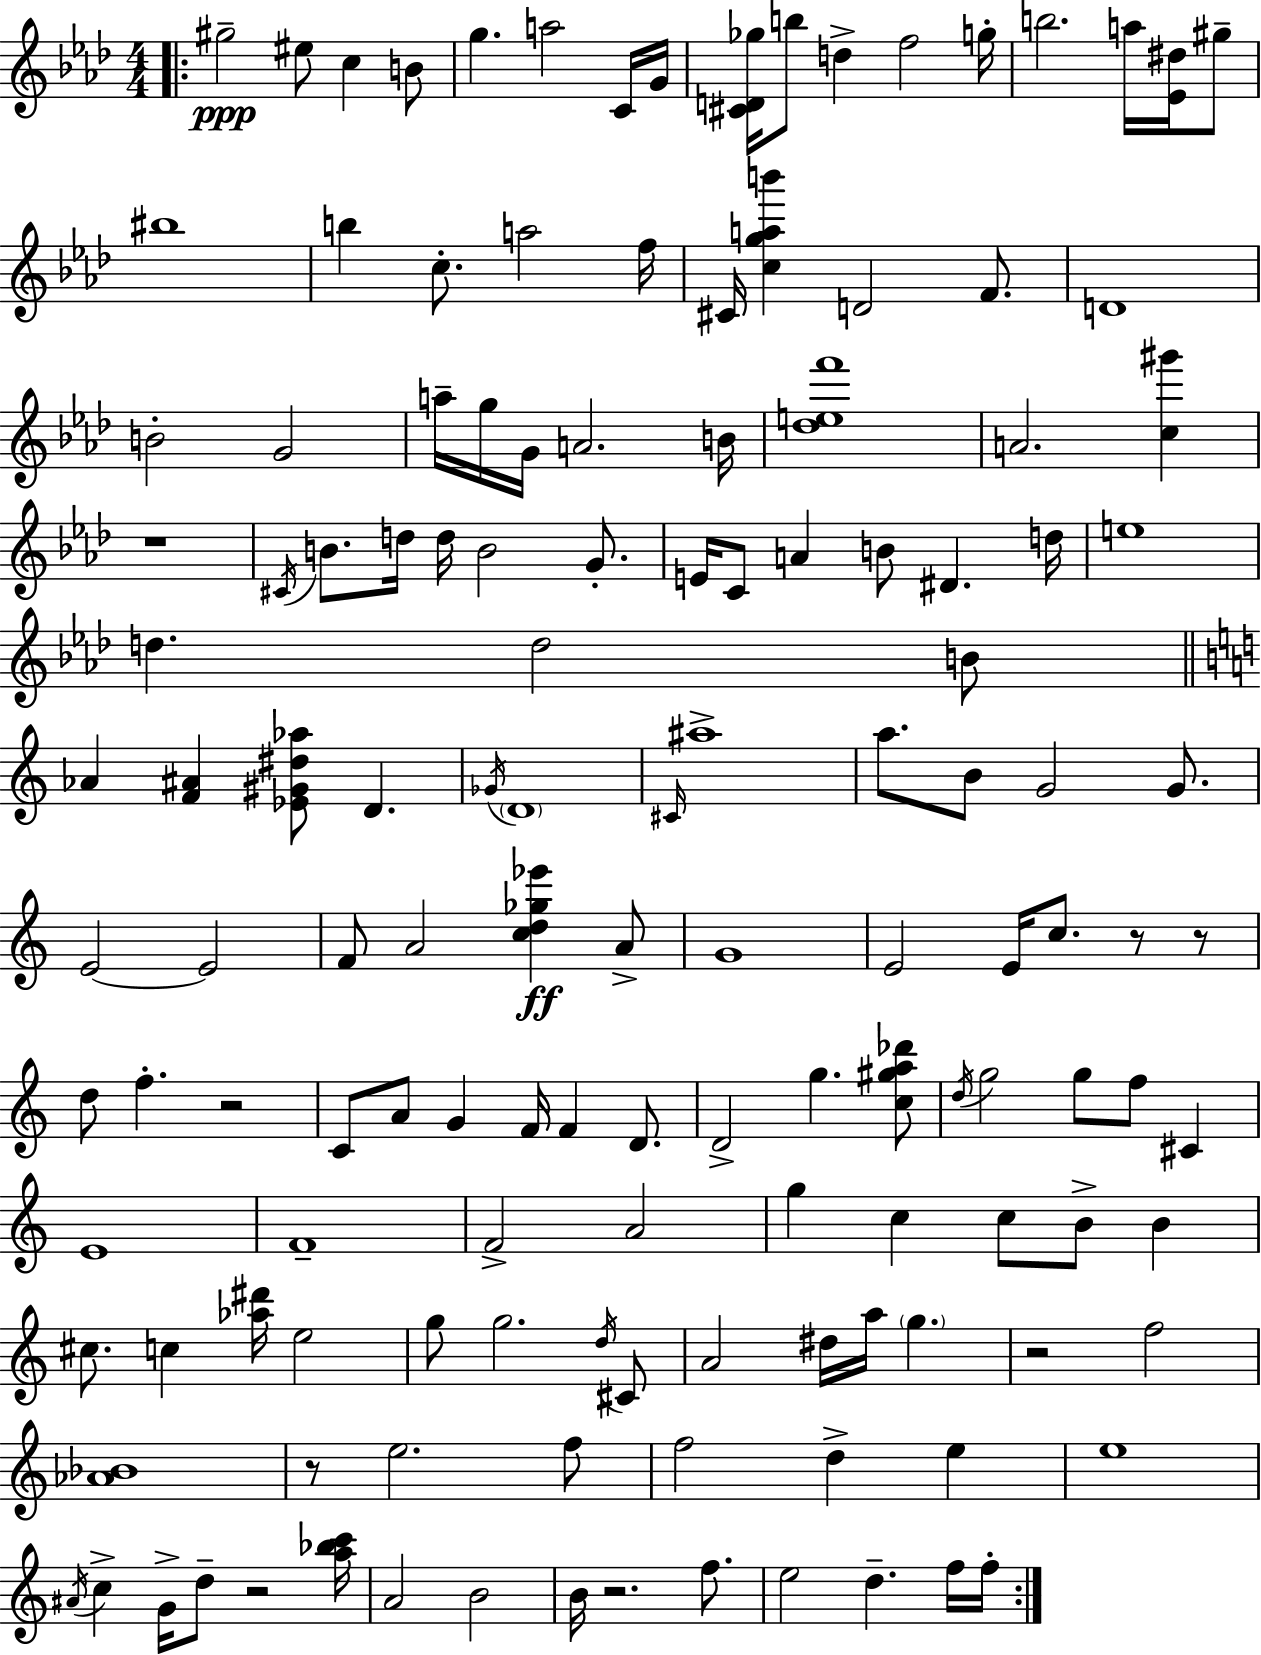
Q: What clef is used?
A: treble